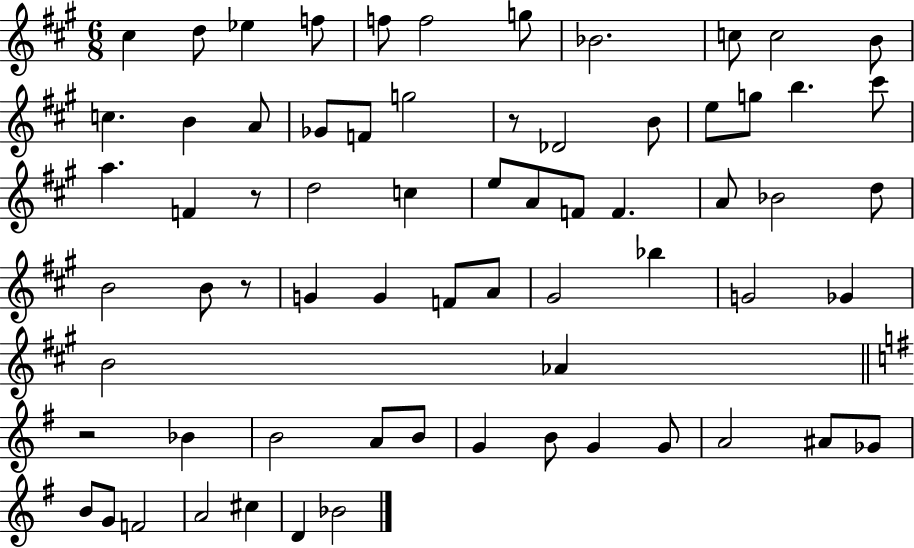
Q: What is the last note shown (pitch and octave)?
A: Bb4